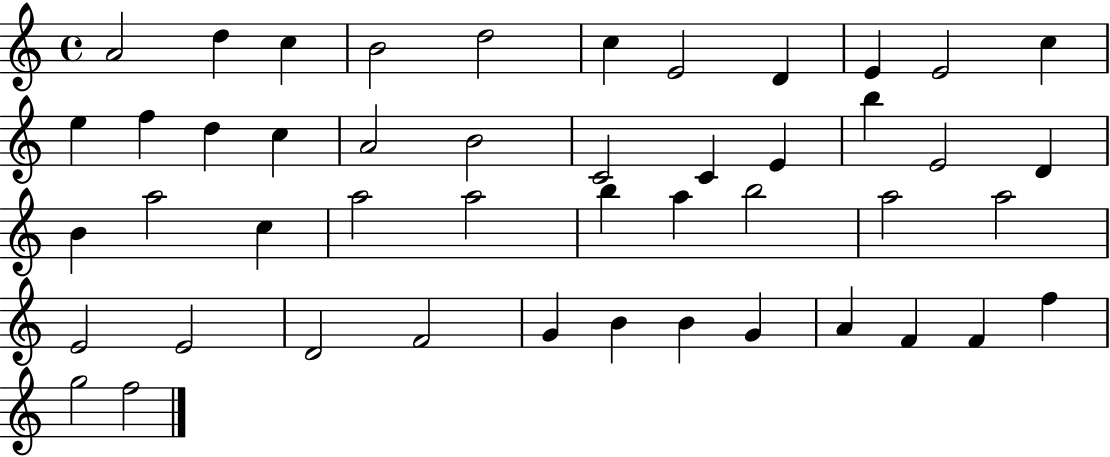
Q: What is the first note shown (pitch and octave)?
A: A4